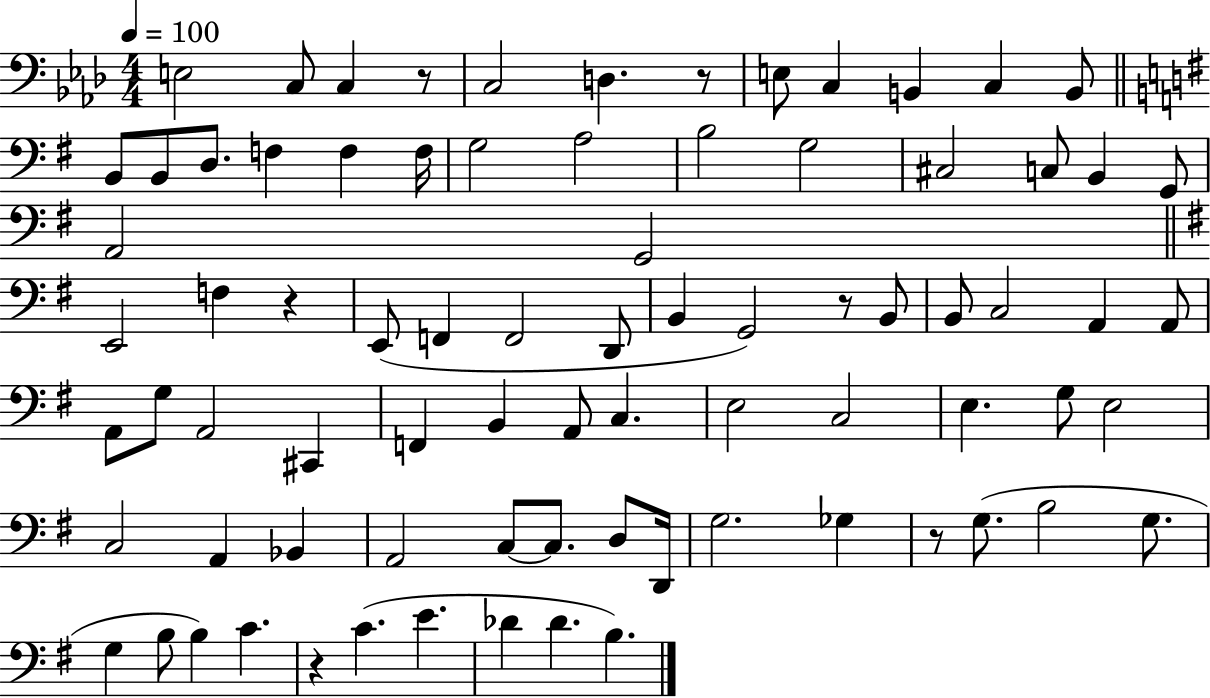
{
  \clef bass
  \numericTimeSignature
  \time 4/4
  \key aes \major
  \tempo 4 = 100
  e2 c8 c4 r8 | c2 d4. r8 | e8 c4 b,4 c4 b,8 | \bar "||" \break \key e \minor b,8 b,8 d8. f4 f4 f16 | g2 a2 | b2 g2 | cis2 c8 b,4 g,8 | \break a,2 g,2 | \bar "||" \break \key g \major e,2 f4 r4 | e,8( f,4 f,2 d,8 | b,4 g,2) r8 b,8 | b,8 c2 a,4 a,8 | \break a,8 g8 a,2 cis,4 | f,4 b,4 a,8 c4. | e2 c2 | e4. g8 e2 | \break c2 a,4 bes,4 | a,2 c8~ c8. d8 d,16 | g2. ges4 | r8 g8.( b2 g8. | \break g4 b8 b4) c'4. | r4 c'4.( e'4. | des'4 des'4. b4.) | \bar "|."
}